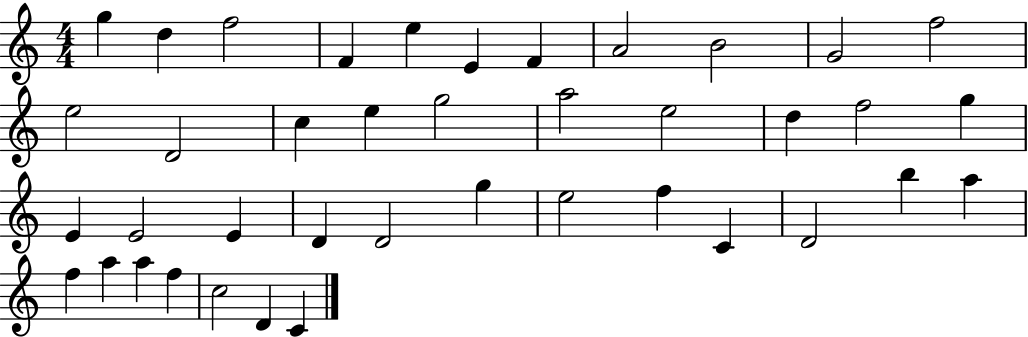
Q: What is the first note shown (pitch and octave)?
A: G5